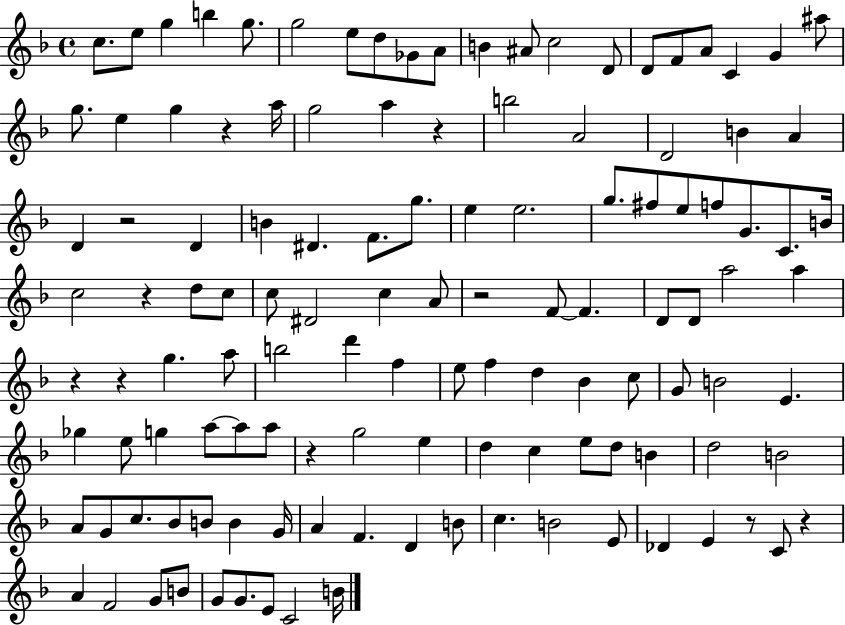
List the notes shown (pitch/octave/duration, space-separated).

C5/e. E5/e G5/q B5/q G5/e. G5/h E5/e D5/e Gb4/e A4/e B4/q A#4/e C5/h D4/e D4/e F4/e A4/e C4/q G4/q A#5/e G5/e. E5/q G5/q R/q A5/s G5/h A5/q R/q B5/h A4/h D4/h B4/q A4/q D4/q R/h D4/q B4/q D#4/q. F4/e. G5/e. E5/q E5/h. G5/e. F#5/e E5/e F5/e G4/e. C4/e. B4/s C5/h R/q D5/e C5/e C5/e D#4/h C5/q A4/e R/h F4/e F4/q. D4/e D4/e A5/h A5/q R/q R/q G5/q. A5/e B5/h D6/q F5/q E5/e F5/q D5/q Bb4/q C5/e G4/e B4/h E4/q. Gb5/q E5/e G5/q A5/e A5/e A5/e R/q G5/h E5/q D5/q C5/q E5/e D5/e B4/q D5/h B4/h A4/e G4/e C5/e. Bb4/e B4/e B4/q G4/s A4/q F4/q. D4/q B4/e C5/q. B4/h E4/e Db4/q E4/q R/e C4/e R/q A4/q F4/h G4/e B4/e G4/e G4/e. E4/e C4/h B4/s